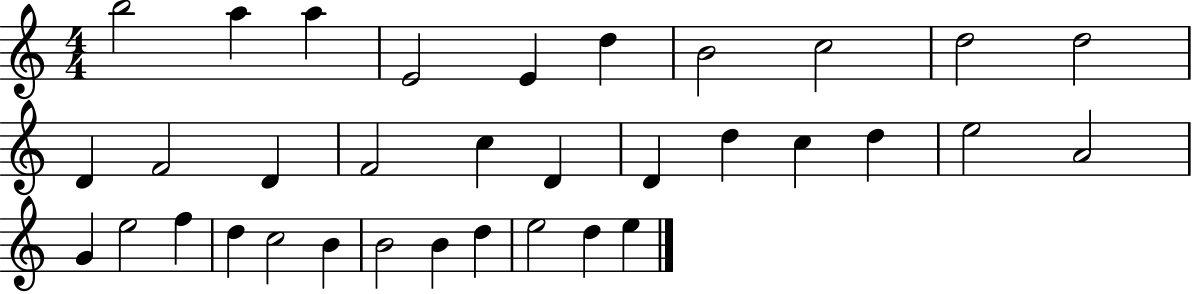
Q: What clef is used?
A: treble